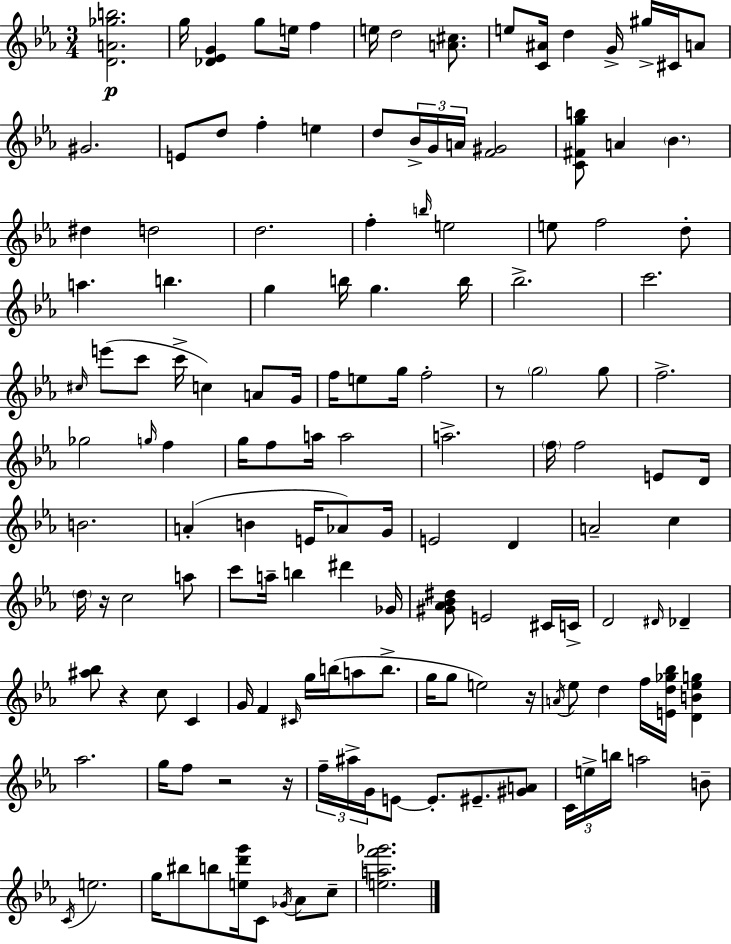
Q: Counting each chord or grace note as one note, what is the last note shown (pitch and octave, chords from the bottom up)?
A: [E5,A5,F6,Gb6]